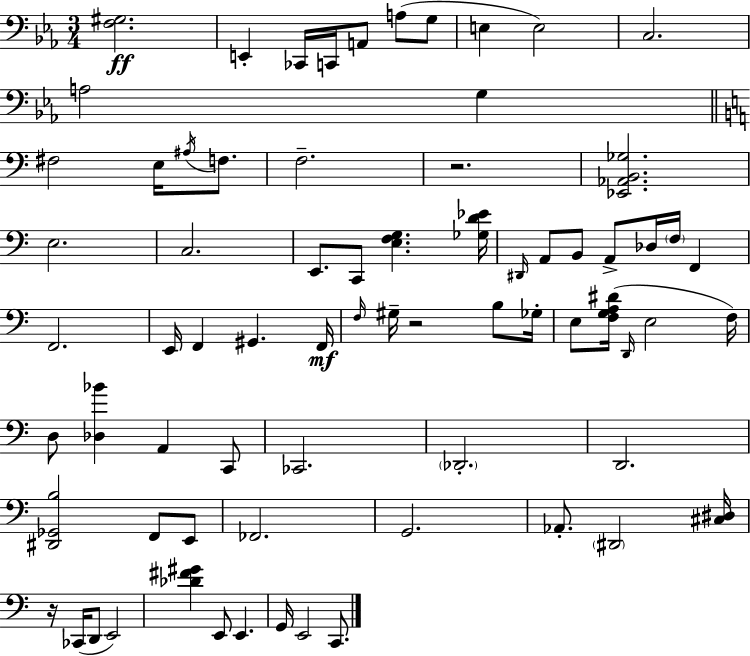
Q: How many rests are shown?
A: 3